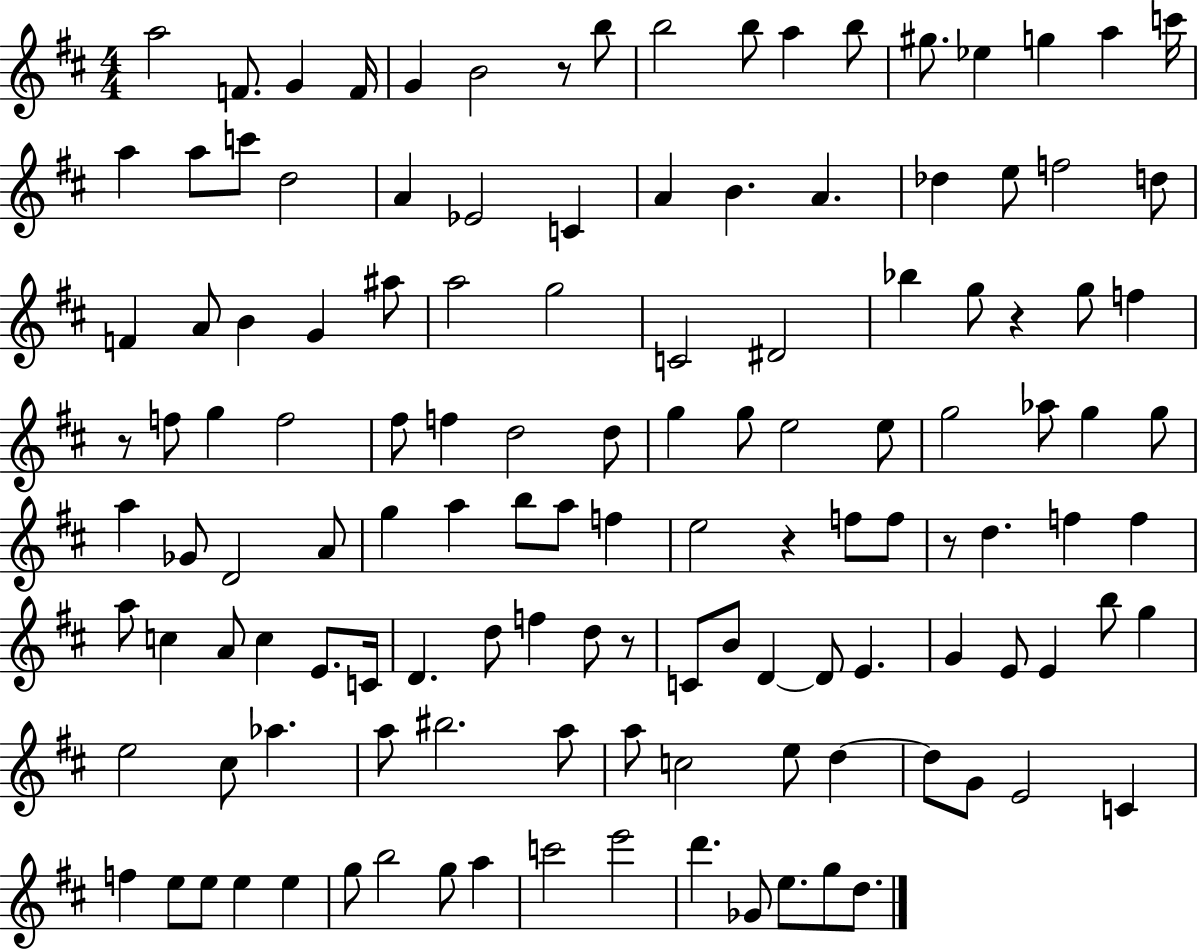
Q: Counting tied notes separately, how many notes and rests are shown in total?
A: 129